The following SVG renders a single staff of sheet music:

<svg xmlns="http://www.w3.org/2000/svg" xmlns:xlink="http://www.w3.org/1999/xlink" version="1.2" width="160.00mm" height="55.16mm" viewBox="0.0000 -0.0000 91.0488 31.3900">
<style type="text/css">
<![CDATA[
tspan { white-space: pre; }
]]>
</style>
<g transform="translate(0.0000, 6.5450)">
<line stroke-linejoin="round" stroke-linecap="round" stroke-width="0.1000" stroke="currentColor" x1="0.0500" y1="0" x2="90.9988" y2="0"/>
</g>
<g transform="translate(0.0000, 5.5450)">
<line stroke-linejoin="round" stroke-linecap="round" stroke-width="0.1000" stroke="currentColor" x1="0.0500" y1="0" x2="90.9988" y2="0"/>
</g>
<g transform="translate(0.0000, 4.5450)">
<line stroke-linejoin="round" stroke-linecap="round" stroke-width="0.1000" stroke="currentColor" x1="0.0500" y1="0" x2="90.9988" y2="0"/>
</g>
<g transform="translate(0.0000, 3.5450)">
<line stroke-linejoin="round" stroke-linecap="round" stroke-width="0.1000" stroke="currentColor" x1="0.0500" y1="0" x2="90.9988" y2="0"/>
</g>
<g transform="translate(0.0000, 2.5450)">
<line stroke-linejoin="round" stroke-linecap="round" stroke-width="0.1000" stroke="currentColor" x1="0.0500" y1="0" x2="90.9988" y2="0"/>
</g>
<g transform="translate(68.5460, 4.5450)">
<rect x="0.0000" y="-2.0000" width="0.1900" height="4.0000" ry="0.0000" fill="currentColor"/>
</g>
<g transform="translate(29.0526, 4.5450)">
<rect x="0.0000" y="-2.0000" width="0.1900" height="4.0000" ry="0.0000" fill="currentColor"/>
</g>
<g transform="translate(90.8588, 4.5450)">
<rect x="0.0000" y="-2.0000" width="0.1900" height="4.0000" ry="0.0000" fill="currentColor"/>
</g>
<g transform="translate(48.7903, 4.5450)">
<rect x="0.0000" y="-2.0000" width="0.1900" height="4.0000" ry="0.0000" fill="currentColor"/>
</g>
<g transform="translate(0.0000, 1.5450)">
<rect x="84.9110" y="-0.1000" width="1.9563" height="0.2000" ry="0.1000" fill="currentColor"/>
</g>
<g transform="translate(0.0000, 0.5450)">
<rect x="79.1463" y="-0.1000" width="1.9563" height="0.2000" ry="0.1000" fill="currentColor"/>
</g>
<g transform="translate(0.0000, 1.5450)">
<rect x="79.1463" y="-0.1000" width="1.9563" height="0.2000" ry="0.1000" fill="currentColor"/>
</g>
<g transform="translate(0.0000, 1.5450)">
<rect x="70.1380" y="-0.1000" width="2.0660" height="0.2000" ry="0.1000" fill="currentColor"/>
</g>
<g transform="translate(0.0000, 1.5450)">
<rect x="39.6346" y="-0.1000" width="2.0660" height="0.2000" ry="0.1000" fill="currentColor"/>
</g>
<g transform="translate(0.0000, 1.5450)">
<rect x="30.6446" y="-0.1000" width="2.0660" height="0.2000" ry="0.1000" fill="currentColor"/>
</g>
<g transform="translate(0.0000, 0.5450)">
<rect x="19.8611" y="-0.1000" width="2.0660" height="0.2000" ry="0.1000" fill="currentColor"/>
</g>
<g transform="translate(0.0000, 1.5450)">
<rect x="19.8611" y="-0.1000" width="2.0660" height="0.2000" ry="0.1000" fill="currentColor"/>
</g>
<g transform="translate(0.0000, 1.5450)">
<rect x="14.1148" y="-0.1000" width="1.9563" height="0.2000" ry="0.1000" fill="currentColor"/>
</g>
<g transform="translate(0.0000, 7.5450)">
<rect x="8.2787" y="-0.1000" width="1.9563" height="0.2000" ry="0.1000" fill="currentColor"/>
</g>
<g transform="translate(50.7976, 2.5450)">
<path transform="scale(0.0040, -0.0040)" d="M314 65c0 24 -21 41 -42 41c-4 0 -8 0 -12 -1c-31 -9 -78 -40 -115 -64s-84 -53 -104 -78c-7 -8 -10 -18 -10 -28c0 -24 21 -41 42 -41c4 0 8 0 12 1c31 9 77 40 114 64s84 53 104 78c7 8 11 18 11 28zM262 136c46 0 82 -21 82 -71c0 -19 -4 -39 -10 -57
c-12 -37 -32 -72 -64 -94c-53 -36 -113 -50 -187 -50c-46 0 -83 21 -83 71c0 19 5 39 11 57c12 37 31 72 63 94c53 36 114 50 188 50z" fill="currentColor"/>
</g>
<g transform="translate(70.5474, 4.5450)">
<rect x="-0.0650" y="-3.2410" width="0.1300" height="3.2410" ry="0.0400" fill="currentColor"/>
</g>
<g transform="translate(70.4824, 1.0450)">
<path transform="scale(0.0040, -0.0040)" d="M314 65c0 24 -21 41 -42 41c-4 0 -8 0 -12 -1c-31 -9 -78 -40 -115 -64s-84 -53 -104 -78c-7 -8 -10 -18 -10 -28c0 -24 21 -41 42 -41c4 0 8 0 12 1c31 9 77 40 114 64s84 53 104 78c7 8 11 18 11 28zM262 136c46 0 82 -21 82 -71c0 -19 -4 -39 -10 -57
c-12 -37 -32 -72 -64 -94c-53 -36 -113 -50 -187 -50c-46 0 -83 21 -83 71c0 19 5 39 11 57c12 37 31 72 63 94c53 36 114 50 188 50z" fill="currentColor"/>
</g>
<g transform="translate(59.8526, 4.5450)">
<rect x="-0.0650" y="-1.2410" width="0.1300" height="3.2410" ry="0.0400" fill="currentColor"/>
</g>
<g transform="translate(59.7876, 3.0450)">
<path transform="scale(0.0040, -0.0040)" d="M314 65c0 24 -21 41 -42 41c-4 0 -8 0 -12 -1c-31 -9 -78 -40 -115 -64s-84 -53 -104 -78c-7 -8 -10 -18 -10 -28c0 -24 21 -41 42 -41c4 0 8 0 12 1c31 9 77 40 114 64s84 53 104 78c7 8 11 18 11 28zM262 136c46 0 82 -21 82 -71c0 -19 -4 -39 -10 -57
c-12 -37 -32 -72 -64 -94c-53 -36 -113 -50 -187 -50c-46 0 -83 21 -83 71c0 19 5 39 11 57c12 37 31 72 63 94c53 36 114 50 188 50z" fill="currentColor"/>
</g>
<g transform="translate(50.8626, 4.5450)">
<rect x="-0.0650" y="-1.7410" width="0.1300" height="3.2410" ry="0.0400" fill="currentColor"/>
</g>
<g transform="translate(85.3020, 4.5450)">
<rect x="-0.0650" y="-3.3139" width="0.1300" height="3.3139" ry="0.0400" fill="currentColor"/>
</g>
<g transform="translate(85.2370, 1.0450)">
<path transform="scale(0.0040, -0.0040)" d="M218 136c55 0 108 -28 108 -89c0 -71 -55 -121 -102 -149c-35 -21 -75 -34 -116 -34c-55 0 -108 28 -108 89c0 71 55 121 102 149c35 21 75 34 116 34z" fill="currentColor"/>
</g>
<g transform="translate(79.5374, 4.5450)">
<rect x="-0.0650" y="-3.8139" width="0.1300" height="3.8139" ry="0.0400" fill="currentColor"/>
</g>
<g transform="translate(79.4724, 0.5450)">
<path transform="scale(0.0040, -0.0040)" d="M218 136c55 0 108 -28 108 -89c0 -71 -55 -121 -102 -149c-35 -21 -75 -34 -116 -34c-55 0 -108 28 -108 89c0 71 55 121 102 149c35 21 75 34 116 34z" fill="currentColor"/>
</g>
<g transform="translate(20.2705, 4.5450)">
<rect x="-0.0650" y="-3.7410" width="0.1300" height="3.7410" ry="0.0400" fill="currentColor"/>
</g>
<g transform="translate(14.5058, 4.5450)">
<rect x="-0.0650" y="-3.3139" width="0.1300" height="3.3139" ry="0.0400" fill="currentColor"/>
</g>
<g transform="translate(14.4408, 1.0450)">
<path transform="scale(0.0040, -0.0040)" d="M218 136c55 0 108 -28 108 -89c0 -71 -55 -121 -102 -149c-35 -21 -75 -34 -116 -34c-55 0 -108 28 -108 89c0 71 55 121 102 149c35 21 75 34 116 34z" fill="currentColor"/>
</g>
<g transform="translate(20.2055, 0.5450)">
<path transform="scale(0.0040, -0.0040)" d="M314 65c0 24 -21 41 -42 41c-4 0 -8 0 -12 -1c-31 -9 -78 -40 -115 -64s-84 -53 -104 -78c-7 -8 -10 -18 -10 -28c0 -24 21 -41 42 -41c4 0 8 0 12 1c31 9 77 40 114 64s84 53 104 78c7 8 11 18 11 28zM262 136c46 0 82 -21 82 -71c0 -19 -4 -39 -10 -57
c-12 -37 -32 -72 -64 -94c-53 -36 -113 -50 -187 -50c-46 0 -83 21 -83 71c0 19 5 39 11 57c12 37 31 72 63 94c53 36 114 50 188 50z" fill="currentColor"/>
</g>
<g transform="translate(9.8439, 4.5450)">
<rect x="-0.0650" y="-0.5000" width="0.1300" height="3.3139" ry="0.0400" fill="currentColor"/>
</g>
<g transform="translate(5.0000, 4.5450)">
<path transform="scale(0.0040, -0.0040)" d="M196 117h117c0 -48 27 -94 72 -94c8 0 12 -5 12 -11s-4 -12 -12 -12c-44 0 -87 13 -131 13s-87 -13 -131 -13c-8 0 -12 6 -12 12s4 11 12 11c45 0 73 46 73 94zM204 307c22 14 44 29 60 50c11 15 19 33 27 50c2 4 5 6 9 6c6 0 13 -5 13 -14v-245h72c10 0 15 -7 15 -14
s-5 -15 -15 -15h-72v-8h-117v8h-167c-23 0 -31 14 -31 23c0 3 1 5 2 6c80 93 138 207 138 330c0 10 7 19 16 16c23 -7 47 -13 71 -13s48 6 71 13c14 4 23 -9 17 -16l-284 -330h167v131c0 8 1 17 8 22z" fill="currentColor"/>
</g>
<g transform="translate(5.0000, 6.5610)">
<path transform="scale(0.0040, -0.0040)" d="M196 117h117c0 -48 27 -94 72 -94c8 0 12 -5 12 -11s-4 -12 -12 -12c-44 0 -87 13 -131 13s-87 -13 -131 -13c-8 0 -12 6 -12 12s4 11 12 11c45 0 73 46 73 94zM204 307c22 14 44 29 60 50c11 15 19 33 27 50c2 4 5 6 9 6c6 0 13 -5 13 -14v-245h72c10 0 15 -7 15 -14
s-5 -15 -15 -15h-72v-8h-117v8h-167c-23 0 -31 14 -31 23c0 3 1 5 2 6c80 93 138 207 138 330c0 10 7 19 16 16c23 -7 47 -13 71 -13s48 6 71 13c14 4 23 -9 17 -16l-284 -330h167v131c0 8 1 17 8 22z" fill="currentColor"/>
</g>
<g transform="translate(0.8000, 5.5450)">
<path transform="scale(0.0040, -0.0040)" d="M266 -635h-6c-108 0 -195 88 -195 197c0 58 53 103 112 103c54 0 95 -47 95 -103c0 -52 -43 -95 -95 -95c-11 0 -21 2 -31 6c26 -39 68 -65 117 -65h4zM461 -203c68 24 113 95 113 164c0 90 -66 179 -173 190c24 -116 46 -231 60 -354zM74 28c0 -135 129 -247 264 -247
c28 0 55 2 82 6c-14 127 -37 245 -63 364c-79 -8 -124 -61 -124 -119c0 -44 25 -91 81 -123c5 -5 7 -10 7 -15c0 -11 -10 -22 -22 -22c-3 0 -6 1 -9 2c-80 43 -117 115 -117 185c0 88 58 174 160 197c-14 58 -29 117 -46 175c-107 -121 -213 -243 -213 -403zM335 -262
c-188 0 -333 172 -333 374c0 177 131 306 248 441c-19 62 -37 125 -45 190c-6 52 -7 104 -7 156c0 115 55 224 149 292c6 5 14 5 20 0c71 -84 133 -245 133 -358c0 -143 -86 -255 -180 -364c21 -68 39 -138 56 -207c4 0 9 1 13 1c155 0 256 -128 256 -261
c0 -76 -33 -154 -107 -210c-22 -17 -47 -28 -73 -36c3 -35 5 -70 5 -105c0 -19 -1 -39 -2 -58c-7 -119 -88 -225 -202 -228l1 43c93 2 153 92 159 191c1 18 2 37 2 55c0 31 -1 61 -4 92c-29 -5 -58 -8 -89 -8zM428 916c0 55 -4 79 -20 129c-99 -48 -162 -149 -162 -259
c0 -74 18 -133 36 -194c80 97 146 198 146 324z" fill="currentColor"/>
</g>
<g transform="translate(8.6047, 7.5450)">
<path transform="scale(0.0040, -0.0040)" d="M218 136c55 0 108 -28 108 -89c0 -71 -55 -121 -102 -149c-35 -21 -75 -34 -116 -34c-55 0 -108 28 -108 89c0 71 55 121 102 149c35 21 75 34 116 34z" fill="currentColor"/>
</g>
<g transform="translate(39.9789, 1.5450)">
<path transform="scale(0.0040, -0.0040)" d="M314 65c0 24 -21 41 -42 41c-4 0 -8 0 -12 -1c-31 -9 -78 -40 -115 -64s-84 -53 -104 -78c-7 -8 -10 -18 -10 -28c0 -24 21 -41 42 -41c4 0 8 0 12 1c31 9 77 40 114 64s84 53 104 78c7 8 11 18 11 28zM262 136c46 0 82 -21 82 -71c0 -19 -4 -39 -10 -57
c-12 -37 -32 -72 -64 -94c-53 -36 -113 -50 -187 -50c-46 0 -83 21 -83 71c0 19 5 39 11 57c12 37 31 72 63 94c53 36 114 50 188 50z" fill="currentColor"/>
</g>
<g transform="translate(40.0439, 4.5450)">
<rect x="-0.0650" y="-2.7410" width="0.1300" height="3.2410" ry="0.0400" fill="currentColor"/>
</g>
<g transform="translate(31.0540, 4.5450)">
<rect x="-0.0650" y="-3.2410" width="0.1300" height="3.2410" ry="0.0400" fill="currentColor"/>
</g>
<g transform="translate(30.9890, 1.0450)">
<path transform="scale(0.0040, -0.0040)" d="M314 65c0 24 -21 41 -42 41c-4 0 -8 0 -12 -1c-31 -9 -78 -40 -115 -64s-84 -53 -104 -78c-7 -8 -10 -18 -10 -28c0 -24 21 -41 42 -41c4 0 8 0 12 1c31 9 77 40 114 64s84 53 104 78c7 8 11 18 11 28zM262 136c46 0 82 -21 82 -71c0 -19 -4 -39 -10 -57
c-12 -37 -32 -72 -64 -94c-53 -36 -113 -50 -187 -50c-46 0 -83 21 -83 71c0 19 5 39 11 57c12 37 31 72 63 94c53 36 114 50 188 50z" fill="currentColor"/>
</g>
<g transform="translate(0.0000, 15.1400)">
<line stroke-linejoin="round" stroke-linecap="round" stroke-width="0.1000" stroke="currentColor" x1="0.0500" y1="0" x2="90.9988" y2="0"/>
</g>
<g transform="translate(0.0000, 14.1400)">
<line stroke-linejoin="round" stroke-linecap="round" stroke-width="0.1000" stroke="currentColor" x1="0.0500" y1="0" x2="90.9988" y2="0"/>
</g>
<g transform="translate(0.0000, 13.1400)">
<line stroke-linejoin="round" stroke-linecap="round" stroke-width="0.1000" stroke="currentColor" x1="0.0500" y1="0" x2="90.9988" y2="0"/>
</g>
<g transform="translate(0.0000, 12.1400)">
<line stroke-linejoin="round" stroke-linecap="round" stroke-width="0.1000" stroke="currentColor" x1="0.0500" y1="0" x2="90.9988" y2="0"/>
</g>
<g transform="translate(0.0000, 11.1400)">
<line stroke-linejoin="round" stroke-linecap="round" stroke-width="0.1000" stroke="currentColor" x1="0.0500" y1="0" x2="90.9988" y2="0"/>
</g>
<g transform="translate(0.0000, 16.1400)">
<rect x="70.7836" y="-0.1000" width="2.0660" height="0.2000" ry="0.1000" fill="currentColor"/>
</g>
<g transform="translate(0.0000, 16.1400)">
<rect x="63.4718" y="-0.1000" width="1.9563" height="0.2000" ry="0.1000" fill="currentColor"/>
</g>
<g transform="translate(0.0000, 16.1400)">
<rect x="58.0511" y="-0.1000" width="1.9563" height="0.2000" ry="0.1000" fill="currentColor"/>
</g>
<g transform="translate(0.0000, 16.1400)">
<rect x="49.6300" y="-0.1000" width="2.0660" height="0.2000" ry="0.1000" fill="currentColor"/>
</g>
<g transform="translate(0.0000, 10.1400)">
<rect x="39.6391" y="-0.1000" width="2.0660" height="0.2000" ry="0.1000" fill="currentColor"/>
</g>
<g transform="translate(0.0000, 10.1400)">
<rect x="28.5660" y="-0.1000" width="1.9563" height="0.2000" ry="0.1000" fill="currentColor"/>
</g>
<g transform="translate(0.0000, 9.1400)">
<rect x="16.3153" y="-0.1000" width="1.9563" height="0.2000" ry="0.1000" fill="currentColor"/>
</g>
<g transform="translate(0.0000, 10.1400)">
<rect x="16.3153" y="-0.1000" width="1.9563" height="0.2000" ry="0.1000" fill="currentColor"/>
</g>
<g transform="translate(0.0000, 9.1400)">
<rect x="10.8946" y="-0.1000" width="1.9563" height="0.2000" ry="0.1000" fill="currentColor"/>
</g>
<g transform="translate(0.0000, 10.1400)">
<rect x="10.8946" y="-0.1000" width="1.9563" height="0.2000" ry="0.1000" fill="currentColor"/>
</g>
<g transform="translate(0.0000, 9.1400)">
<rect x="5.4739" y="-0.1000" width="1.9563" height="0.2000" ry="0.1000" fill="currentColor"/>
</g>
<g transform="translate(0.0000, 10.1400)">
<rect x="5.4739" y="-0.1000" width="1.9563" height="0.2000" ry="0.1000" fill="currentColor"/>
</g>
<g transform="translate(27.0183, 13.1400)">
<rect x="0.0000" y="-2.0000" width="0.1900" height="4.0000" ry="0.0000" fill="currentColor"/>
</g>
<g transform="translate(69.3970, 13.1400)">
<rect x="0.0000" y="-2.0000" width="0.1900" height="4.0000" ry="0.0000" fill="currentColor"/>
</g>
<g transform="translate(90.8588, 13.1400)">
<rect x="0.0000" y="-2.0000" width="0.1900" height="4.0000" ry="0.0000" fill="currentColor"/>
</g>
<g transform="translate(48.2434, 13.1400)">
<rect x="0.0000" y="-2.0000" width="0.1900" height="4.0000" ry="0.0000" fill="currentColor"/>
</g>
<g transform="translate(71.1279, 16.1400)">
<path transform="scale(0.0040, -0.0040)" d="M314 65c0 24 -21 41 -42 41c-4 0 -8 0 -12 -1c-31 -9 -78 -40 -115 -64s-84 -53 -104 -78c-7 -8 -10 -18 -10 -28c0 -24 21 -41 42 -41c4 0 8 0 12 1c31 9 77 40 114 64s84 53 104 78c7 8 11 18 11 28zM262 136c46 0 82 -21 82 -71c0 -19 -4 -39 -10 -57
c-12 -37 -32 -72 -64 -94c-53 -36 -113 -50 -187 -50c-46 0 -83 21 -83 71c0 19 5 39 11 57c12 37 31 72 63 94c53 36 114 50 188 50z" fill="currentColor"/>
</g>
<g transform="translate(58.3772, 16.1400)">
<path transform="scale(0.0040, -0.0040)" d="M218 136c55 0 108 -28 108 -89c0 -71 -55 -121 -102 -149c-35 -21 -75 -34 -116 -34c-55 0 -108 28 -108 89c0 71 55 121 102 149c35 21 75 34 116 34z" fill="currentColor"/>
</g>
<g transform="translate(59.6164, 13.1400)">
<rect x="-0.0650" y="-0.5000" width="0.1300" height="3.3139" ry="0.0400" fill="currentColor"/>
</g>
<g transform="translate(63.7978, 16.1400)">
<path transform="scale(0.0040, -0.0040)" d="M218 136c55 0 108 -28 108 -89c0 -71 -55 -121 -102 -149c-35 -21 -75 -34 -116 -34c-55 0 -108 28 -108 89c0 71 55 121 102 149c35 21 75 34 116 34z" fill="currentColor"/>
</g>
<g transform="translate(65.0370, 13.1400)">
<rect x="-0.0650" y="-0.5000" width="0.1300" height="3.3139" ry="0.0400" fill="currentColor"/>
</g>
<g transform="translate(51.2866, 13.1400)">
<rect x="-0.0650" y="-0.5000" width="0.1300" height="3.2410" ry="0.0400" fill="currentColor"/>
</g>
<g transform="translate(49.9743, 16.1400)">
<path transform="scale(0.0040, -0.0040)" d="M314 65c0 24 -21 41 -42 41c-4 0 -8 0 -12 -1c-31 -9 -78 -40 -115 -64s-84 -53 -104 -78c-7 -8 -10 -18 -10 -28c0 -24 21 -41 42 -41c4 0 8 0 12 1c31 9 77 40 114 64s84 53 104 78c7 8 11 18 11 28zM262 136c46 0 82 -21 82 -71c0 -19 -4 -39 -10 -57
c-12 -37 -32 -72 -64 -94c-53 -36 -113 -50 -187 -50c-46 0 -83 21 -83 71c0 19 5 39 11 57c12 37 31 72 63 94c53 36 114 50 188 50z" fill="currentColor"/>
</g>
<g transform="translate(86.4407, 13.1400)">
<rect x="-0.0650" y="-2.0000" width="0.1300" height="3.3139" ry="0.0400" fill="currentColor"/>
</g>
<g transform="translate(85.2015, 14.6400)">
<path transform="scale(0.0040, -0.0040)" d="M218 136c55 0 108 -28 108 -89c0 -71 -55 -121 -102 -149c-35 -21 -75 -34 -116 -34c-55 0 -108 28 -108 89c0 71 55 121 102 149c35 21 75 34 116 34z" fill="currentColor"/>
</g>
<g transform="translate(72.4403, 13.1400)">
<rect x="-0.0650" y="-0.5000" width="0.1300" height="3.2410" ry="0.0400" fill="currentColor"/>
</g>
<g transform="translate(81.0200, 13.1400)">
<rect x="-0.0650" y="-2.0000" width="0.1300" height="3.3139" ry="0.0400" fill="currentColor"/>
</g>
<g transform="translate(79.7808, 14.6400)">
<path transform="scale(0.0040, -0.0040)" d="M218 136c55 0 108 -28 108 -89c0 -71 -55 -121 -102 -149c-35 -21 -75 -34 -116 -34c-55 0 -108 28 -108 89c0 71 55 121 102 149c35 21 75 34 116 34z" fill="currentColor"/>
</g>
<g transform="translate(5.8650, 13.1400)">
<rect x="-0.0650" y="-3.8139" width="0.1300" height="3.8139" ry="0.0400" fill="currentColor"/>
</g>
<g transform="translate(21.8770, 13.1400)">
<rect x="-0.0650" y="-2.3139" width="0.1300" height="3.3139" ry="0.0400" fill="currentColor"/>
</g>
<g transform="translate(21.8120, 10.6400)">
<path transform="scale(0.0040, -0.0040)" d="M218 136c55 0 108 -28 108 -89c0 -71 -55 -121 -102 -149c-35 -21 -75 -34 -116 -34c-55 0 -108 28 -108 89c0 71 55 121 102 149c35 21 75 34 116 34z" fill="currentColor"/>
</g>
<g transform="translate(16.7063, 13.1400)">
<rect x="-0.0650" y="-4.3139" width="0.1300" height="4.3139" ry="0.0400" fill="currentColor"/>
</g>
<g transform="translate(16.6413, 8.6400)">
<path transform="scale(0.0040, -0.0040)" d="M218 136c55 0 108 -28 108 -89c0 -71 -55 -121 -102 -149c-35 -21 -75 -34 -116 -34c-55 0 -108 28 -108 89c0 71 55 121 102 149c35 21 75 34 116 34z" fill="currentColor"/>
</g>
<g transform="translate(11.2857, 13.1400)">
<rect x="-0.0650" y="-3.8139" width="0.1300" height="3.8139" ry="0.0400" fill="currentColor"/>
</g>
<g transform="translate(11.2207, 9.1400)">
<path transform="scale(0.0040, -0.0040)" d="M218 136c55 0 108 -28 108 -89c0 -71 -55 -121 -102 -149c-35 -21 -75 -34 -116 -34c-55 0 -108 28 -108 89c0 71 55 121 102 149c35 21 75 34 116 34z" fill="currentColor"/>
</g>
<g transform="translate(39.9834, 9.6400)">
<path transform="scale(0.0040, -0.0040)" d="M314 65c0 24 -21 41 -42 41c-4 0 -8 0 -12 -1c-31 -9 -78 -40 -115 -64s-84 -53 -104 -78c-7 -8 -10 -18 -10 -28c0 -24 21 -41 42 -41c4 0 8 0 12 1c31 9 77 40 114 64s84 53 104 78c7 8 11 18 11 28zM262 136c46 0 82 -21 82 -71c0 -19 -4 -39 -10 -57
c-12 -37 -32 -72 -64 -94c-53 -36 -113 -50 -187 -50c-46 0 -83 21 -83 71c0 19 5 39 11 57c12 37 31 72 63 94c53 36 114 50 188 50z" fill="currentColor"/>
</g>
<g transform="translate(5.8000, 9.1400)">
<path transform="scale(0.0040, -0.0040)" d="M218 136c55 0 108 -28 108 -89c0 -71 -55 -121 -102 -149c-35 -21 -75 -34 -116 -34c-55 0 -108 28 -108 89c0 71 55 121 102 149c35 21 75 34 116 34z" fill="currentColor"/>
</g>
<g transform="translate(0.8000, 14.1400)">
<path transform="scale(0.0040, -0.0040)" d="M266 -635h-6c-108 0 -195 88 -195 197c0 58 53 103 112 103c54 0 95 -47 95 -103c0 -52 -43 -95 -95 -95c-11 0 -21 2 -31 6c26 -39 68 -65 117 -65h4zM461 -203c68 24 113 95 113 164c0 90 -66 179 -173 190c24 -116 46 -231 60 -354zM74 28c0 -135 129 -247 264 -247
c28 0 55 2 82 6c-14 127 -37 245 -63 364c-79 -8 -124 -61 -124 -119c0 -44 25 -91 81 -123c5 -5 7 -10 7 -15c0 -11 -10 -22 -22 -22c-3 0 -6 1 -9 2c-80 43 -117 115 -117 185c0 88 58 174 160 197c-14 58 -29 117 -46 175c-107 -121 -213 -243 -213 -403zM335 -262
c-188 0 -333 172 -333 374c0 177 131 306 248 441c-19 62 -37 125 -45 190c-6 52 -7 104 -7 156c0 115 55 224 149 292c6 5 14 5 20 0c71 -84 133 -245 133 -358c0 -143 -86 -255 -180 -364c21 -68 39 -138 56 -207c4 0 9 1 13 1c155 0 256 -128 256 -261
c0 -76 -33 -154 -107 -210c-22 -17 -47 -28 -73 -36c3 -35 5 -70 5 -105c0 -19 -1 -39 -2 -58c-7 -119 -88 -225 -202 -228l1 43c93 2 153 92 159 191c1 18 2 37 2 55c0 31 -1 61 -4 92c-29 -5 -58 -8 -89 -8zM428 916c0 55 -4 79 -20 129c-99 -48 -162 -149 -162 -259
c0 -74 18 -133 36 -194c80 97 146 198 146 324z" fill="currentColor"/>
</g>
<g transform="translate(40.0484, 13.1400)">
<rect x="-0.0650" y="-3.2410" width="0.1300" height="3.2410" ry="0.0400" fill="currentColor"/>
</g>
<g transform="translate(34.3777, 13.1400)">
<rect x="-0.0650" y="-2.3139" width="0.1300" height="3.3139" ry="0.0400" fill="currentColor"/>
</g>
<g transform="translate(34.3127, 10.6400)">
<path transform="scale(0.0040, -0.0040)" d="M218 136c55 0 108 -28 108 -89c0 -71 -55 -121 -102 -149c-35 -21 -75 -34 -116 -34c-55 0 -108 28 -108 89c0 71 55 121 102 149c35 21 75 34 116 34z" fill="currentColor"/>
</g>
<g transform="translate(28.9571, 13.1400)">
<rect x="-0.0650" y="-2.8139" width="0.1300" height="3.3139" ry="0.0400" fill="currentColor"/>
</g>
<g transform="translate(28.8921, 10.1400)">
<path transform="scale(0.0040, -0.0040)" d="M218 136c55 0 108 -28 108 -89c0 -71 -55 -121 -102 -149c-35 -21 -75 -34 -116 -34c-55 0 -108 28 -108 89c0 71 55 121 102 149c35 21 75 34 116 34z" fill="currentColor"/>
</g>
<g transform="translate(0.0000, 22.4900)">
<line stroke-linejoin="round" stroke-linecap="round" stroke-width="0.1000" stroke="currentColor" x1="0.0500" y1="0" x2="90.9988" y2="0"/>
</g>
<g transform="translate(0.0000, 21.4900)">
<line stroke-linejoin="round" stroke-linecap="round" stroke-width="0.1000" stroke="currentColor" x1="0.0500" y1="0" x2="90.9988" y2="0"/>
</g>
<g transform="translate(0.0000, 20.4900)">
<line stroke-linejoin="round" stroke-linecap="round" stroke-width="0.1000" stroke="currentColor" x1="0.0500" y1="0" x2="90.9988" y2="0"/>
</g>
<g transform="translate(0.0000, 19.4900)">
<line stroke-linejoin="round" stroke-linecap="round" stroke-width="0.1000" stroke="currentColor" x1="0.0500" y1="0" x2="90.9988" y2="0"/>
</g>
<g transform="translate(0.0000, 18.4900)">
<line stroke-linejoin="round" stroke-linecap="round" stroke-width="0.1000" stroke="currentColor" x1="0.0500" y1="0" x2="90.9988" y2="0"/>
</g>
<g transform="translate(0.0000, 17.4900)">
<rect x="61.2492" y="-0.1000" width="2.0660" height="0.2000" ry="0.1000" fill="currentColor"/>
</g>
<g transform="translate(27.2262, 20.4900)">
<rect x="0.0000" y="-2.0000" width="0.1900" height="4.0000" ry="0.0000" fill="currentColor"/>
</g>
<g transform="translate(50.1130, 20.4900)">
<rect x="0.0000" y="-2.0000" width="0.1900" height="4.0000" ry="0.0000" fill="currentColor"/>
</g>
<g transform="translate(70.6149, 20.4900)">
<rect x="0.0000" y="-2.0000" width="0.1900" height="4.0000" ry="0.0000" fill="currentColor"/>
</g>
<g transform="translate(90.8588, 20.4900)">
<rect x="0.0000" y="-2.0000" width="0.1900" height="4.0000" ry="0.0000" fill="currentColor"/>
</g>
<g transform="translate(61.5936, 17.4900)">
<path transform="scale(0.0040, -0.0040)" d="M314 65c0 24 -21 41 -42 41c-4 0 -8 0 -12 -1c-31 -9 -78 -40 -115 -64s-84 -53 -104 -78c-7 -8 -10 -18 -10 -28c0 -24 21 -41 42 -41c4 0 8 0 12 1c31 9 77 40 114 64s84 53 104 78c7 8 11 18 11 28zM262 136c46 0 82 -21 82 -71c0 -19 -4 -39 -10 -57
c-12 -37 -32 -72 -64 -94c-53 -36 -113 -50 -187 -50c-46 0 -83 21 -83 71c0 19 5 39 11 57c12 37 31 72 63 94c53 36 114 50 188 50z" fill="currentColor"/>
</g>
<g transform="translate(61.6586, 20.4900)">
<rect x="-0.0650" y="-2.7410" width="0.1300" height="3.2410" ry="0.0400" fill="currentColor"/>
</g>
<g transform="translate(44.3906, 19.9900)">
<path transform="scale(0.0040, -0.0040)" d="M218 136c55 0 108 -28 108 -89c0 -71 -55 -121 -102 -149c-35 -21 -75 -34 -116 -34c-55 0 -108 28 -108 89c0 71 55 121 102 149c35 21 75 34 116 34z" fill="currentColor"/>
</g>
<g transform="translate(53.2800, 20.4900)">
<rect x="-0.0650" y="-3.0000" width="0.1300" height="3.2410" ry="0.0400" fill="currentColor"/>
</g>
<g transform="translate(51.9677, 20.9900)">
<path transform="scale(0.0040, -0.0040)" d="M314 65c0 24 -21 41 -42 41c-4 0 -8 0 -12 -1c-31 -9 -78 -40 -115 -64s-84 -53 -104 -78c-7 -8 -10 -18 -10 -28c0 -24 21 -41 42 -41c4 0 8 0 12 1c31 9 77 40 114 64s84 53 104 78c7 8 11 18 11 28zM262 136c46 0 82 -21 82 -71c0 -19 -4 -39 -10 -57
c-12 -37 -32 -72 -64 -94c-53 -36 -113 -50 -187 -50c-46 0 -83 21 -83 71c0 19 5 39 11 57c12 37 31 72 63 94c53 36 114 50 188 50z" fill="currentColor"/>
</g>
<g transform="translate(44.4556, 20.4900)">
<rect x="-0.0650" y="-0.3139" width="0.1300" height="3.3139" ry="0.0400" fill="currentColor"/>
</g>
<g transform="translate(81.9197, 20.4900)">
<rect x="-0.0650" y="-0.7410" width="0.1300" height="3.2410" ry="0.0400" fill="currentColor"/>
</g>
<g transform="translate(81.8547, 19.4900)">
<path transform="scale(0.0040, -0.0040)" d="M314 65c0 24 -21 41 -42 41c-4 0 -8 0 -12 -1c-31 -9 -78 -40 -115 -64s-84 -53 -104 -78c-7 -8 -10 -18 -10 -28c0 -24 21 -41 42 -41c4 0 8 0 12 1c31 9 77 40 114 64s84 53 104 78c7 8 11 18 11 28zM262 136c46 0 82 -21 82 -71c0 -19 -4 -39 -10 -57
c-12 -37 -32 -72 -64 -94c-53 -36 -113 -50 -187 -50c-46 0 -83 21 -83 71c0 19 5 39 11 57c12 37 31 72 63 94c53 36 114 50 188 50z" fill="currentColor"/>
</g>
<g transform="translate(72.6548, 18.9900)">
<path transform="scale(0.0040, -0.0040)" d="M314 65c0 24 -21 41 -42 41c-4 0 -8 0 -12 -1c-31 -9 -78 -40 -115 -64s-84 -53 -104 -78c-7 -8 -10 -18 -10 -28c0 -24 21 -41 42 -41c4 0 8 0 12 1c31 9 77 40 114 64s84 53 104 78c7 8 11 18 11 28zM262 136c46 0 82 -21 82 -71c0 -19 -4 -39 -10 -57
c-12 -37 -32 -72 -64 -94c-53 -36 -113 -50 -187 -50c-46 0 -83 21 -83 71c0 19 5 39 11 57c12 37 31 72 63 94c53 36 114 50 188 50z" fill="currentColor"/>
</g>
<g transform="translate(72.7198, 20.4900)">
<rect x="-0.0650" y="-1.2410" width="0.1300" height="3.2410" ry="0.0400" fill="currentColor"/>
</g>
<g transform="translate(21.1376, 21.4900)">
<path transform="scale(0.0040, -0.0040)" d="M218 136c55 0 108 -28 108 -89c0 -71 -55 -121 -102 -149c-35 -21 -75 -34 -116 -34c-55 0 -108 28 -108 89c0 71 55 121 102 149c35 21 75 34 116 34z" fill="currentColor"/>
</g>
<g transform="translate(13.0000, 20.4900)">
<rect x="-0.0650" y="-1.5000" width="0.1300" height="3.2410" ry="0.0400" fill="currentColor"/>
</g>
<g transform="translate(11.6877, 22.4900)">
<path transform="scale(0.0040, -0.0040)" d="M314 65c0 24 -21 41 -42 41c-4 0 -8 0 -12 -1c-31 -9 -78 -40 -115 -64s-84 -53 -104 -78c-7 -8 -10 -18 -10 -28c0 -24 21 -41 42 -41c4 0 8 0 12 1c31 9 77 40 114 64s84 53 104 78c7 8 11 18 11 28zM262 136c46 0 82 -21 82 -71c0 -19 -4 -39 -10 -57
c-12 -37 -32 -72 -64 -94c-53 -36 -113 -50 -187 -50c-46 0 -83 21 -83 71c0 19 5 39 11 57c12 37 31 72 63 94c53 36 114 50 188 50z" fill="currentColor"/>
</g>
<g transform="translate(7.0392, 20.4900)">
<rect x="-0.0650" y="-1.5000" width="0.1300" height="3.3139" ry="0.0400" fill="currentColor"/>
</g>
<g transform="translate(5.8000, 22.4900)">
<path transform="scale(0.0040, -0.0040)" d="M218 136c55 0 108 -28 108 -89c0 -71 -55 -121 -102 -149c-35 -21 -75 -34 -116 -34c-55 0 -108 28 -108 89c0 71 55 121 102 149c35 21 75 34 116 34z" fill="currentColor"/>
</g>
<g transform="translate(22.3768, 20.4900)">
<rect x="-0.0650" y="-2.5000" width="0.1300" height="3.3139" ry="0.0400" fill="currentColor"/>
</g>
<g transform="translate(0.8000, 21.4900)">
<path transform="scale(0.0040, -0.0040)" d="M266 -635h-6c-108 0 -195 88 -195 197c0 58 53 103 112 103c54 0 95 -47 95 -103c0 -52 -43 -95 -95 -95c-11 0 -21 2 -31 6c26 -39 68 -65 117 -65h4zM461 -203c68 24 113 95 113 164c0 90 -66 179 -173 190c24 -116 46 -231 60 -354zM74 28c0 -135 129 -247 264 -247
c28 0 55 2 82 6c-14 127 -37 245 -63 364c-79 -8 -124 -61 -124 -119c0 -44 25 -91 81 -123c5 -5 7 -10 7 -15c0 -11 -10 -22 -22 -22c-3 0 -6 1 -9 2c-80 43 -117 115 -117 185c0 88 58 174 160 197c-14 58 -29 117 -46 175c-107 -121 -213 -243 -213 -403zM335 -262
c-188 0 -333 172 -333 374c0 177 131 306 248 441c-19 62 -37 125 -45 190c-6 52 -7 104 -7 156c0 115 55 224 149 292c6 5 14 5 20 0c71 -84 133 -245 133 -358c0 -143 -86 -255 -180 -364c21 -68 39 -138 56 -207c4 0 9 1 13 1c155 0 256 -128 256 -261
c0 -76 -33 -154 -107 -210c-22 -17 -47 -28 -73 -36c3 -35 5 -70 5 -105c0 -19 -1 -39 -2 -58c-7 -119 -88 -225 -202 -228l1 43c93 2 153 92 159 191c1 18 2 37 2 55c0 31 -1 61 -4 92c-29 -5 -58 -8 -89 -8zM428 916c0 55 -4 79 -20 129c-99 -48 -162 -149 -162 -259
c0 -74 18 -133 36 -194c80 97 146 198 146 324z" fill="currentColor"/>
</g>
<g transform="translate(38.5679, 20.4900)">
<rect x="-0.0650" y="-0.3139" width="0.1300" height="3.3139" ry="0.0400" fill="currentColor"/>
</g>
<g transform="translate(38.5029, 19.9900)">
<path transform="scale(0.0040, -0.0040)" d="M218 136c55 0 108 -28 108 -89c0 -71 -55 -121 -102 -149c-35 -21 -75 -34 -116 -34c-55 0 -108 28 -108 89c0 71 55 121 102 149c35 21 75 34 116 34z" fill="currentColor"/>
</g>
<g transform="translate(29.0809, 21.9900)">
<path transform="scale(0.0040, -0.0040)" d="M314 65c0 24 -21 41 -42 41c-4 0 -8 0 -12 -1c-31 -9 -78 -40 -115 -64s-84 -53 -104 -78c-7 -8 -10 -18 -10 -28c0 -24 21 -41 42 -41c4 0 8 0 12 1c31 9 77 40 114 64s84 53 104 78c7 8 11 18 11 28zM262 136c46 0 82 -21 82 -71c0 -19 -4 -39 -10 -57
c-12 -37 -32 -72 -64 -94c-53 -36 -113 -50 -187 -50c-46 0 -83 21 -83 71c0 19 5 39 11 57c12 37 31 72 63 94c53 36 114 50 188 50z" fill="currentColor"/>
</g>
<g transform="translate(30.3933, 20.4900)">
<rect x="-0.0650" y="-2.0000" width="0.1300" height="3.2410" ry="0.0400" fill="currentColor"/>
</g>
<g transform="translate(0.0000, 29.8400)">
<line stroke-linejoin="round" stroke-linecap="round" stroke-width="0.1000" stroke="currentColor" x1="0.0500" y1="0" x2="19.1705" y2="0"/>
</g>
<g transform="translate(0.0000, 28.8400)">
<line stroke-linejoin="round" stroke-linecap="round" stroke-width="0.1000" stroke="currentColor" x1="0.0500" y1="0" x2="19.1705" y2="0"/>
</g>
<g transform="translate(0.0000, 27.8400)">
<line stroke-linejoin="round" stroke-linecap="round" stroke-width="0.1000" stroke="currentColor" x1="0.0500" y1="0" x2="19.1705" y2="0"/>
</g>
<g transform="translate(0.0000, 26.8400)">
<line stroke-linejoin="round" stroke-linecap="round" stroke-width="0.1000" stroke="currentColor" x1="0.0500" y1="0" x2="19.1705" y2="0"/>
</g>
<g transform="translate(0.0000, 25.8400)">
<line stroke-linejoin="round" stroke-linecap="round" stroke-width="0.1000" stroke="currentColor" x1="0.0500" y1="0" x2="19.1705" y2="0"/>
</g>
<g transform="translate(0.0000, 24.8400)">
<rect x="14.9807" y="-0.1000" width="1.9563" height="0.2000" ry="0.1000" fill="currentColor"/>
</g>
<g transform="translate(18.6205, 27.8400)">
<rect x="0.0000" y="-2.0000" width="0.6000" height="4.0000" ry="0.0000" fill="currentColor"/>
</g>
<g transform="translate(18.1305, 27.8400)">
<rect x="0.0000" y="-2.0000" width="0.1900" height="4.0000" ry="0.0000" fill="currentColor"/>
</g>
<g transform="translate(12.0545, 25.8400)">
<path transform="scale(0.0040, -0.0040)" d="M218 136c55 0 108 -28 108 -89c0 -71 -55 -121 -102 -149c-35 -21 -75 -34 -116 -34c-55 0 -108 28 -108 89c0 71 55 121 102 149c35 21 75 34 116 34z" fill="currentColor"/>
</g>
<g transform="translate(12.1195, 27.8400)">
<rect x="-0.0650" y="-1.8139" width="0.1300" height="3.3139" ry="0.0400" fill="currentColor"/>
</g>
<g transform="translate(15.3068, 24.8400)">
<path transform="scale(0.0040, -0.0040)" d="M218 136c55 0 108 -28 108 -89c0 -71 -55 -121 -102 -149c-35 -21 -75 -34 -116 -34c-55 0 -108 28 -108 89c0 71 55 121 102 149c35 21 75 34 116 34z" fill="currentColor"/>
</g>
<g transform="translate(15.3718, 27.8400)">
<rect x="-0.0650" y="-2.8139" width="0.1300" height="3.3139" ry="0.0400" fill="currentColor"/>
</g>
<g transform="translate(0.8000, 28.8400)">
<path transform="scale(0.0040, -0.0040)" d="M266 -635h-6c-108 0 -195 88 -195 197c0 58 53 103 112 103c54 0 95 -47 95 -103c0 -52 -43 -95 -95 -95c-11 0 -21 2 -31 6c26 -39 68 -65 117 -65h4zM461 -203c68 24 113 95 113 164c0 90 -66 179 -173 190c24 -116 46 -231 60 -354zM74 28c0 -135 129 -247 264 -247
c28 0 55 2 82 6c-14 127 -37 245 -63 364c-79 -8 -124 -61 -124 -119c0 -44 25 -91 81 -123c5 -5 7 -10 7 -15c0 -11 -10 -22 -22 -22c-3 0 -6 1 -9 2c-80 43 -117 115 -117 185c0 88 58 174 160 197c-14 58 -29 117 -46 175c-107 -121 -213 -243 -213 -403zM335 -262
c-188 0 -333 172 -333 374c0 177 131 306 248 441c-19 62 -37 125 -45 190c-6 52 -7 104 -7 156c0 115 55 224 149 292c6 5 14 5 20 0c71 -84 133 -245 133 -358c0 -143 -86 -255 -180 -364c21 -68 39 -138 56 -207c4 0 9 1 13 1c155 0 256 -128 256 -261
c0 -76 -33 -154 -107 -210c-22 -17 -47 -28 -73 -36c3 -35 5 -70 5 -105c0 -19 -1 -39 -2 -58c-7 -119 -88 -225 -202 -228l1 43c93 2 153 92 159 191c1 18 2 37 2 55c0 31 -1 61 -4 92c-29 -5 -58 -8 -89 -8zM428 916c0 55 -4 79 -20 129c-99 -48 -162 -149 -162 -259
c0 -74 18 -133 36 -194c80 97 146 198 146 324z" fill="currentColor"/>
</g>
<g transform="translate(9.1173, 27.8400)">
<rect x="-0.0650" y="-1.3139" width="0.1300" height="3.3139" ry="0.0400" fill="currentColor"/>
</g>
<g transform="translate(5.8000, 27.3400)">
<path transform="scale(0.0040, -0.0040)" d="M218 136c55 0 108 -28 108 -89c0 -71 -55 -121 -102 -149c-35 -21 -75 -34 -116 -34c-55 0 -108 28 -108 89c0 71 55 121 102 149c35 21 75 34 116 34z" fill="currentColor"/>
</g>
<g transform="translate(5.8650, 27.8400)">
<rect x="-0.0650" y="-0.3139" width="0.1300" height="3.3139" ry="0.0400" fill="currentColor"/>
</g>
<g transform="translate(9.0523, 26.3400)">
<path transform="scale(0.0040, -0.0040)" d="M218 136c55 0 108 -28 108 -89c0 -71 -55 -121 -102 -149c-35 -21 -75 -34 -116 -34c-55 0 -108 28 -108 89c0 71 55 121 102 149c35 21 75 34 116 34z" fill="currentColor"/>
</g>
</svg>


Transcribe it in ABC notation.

X:1
T:
M:4/4
L:1/8
K:C
C2 b2 c'4 | b4 a4 | f4 e4 | b4 c'2 b2 |
c'2 c'2 d'2 g2 | a2 g2 b4 | C4 C2 C2 | C4 F2 F2 |
E2 E4 G2 | F4 c2 c2 | A4 a4 | e4 d4 |
c2 e2 f2 a2 |]